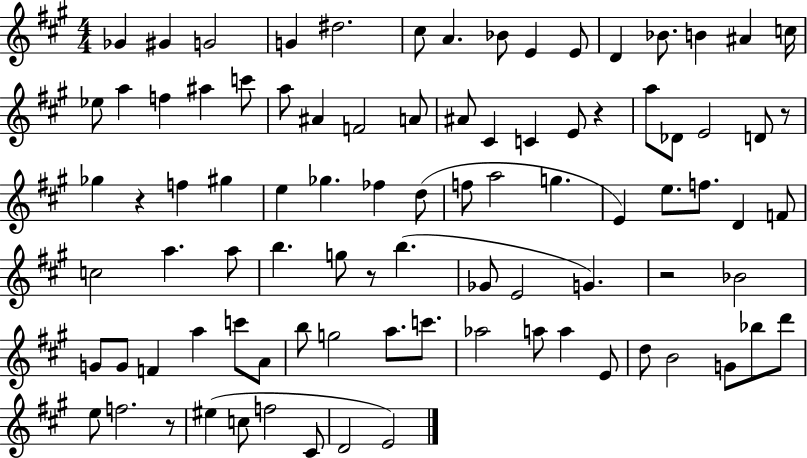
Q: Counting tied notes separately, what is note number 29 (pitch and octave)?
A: A5